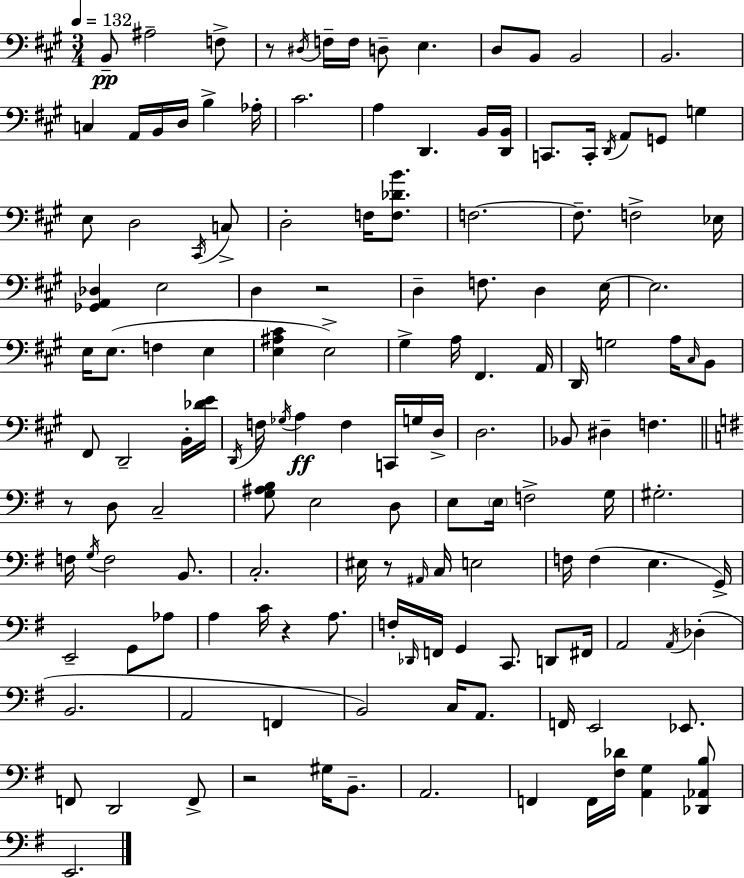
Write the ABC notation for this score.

X:1
T:
M:3/4
L:1/8
Q:1/4=132
K:A clef=bass
!pp!!tenuto!B,, !tenuto!^A,4 !accent!=F, | z {/^D,/2} !tenuto!=F,/2 =F,/2 !tenuto!=D, E,3 | D, B,, B,,4 | B,,6 |
=C,2 A,,/2 B,,/2 D,/2 !accent!B,2 ._A,/2 | C6 | A,2 D,,3 B,,/2 [D,,B,,]/2 | =C,,3/2 .=C,,/2 {/D,,/2} A,, =G,, =G,2 |
E, D,4 {/C,,/2} !accent!=C, | .D,4 =F,/2 [=F,_DB]3/2 | =F,6- | !tenuto!=F,3/2 !accent!=F,4 _E,/2 |
[_G,,A,,_D,]2 E,4 | D,2 z4 | !tenuto!D,2 =F,3/2 D,2 E,/2- | E,6 |
E,/2 (E,3/2 =F,2 E,2 | [E,^A,C]2 !accent!E,4) | !accent!G,2 A,/2 F,,3 A,,/2 | D,,/2 =G,4 A,/2 {C,/2} B,, |
F,, !tenuto!D,,4 .B,,/2 [_DE]/2 | {/D,,/2} =F,/2 {/_G,/2} !ff!A,2 =F,2 =C,,/2 =G,/2 !accent!D,/2 | D,6 | _B,, !tenuto!^D,2 =F,3 ||
K:G clef=bass
z D, !tenuto!C,4 | [G,^A,B,] E,4 D, | E, E,/2 !accent!=F,4 G,/2 | .^G,6 |
=F,/2 {/G,/2} =F,4 B,,3/2 | .C,6 | ^E,/2 z {^A,,/2} C,/2 =E,4 | =F,/2 (=F,2 E,3 !accent!G,,/2) |
!tenuto!E,,4 G,, _A, | A,2 C/2 z2 A,3/2 | .=F,/2 {_D,,/2} =F,,/2 G,,2 C,,3/2 =D,, ^F,,/2 | A,,4 {/A,,/2} (._D,2 |
B,,6 | A,,4 =F,,2 | B,,4) C,/2 A,,3/2 | =F,,/2 E,,4 _E,,3/2 |
=F,, D,,4 !accent!=F,, | z4 ^G,/2 !tenuto!B,,3/2 | A,,6 | =F,,2 =F,,/2 [^F,_D]/2 [A,,G,]2 [_D,,_A,,B,] |
E,,6 |]